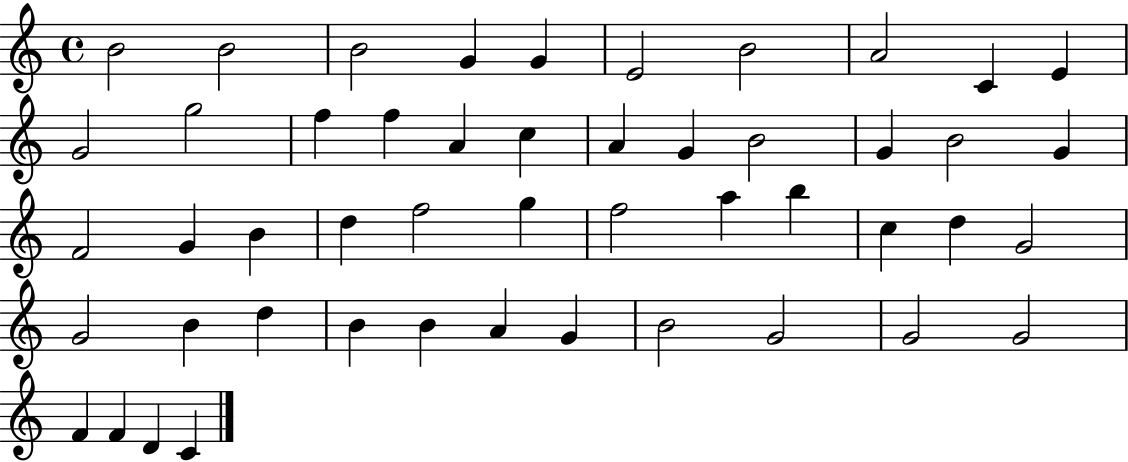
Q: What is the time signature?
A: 4/4